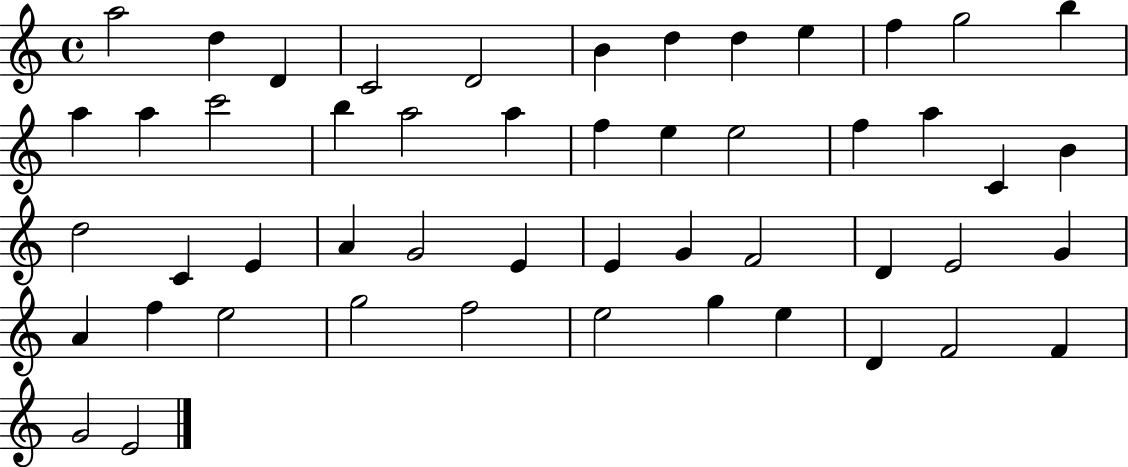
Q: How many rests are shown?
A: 0